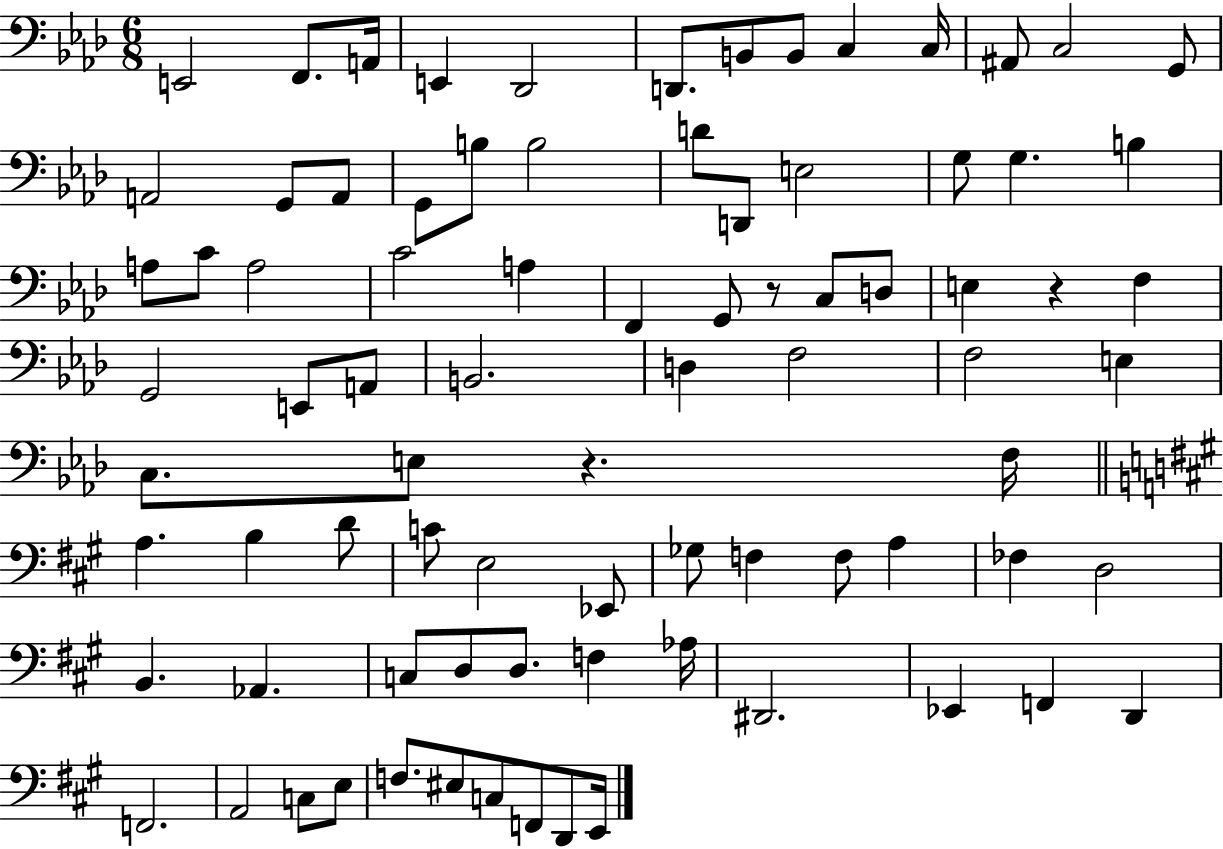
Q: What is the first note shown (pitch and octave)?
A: E2